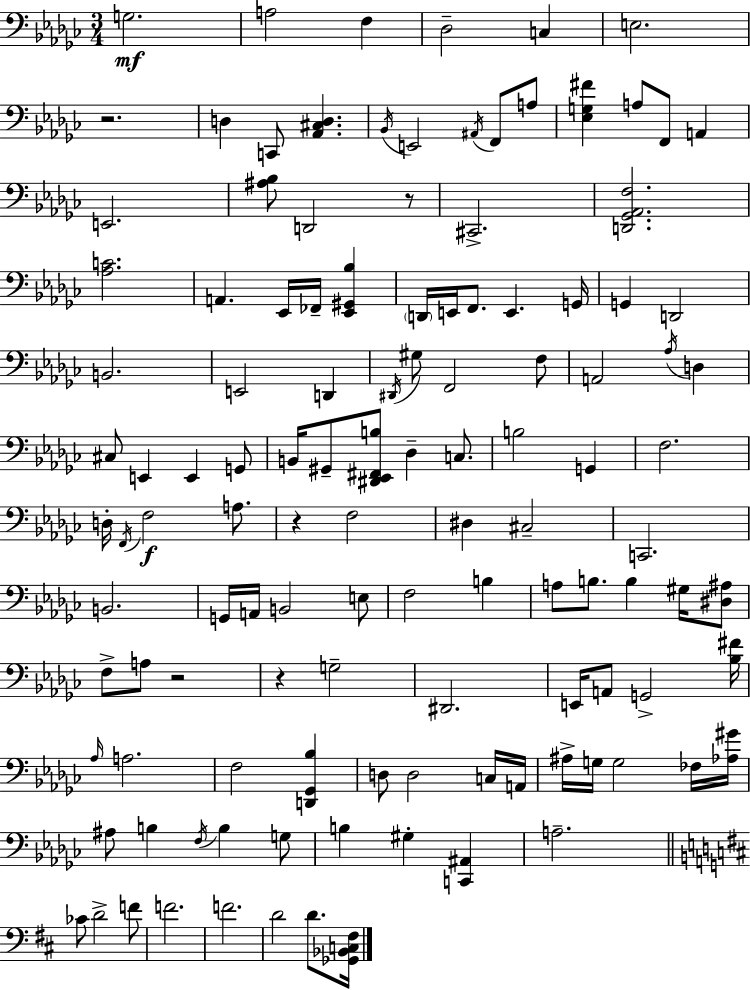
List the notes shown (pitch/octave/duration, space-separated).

G3/h. A3/h F3/q Db3/h C3/q E3/h. R/h. D3/q C2/e [Ab2,C#3,D3]/q. {Bb2/s} E2/h {A#2/s} F2/e A3/e [Eb3,G3,F#4]/q A3/e F2/e A2/q E2/h. [A#3,Bb3]/e D2/h R/e C#2/h. [D2,Gb2,Ab2,F3]/h. [Ab3,C4]/h. A2/q. Eb2/s Fb2/s [Eb2,G#2,Bb3]/q D2/s E2/s F2/e. E2/q. G2/s G2/q D2/h B2/h. E2/h D2/q {D#2/s} G#3/e F2/h F3/e A2/h {Ab3/s} D3/q C#3/e E2/q E2/q G2/e B2/s G#2/e [D#2,Eb2,F#2,B3]/e Db3/q C3/e. B3/h G2/q F3/h. D3/s {F2/s} F3/h A3/e. R/q F3/h D#3/q C#3/h C2/h. B2/h. G2/s A2/s B2/h E3/e F3/h B3/q A3/e B3/e. B3/q G#3/s [D#3,A#3]/e F3/e A3/e R/h R/q G3/h D#2/h. E2/s A2/e G2/h [Bb3,F#4]/s {Ab3/s} A3/h. F3/h [D2,Gb2,Bb3]/q D3/e D3/h C3/s A2/s A#3/s G3/s G3/h Fb3/s [Ab3,G#4]/s A#3/e B3/q {F3/s} B3/q G3/e B3/q G#3/q [C2,A#2]/q A3/h. Cb4/e D4/h F4/e F4/h. F4/h. D4/h D4/e. [Gb2,Bb2,C3,F#3]/s